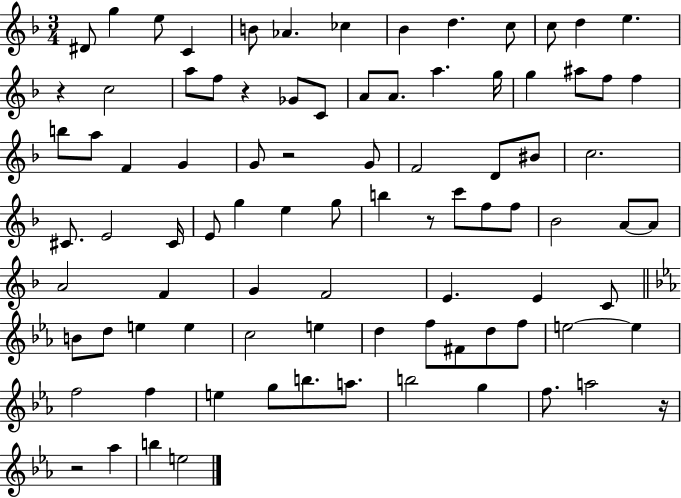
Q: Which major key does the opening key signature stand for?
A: F major